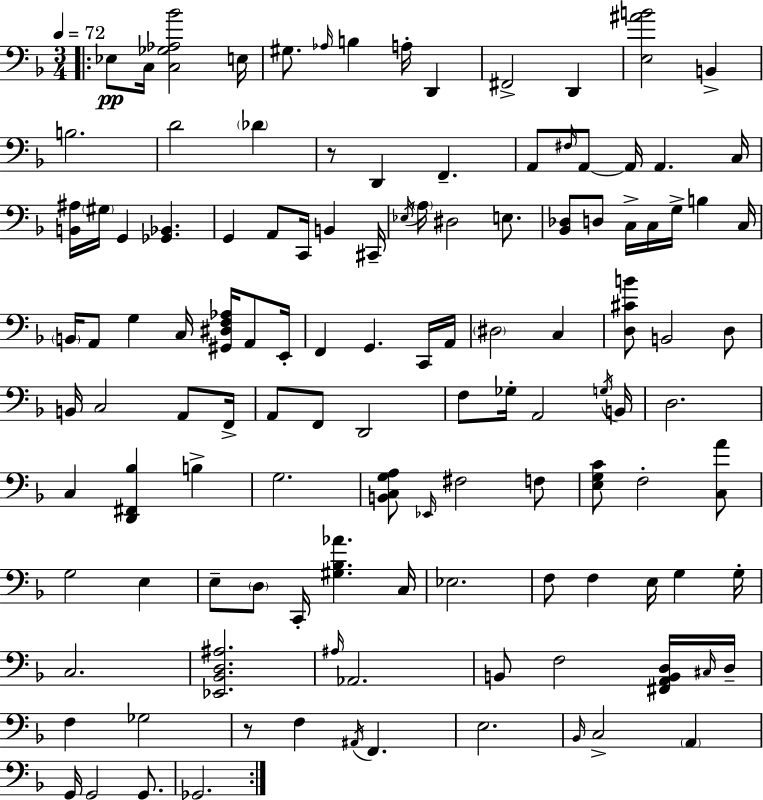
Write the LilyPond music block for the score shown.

{
  \clef bass
  \numericTimeSignature
  \time 3/4
  \key f \major
  \tempo 4 = 72
  \repeat volta 2 { \bar ".|:" ees8\pp c16 <c ges aes bes'>2 e16 | gis8. \grace { aes16 } b4 a16-. d,4 | fis,2-> d,4 | <e ais' b'>2 b,4-> | \break b2. | d'2 \parenthesize des'4 | r8 d,4 f,4.-- | a,8 \grace { fis16 } a,8~ a,16 a,4. c16 | \break <b, ais>16 \parenthesize gis16 g,4 <ges, bes,>4. | g,4 a,8 c,16 b,4 cis,16-- | \acciaccatura { ees16 } \parenthesize a16 dis2 e8. | <bes, des>8 d8 c16-> c16 g16-> b4 c16 | \break \parenthesize b,16 a,8 g4 c16 <gis, dis f aes>16 a,8 e,16-. | f,4 g,4. c,16 a,16 | \parenthesize dis2 c4 | <d cis' b'>8 b,2 d8 | \break b,16 c2 a,8 f,16-> | a,8 f,8 d,2 | f8 ges16-. a,2 \acciaccatura { g16 } b,16 | d2. | \break c4 <d, fis, bes>4 b4-> | g2. | <b, c g a>8 \grace { ees,16 } fis2 f8 | <e g c'>8 f2-. <c a'>8 | \break g2 e4 | e8-- \parenthesize d8 c,16-. <gis bes aes'>4. c16 | ees2. | f8 f4 e16 g4 g16-. | \break c2. | <ees, bes, d ais>2. | \grace { ais16 } aes,2. | b,8 f2 <fis, a, b, d>16 \grace { cis16 } d16-- | \break f4 ges2 | r8 f4 \acciaccatura { ais,16 } f,4. | e2. | \grace { bes,16 } c2-> \parenthesize a,4 | \break g,16 g,2 g,8. | ges,2. | }
}